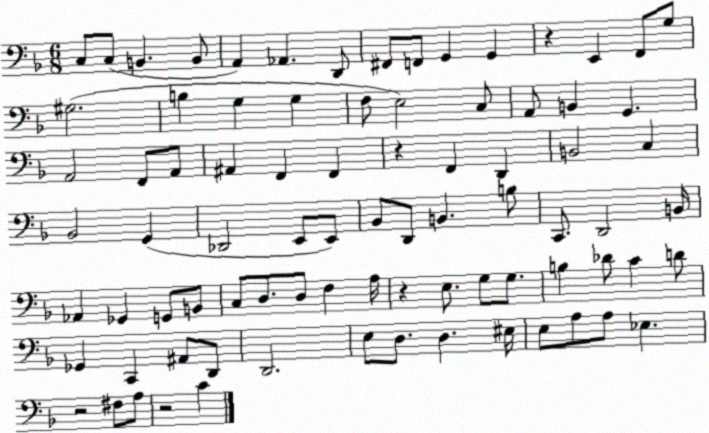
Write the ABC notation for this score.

X:1
T:
M:6/8
L:1/8
K:F clef=bass
C, (C, =B,,3 =B,, | A,,2) _A,,3 D,, | ^F,, =F,, G,,2 G,,2 | z2 E,,2 F,, G, |
(^G,6 | =B,2 G,2 G,2 | F, E,4) C, | A,, =B,,2 G,,3 |
A,,4 F,, A,, | ^A,,2 F,,2 F,,2 | z2 F,,2 D,,2 | =B,,4 C,2 |
B,,4 (G,,2 | _D,,4 E,, E,,) | B,, D,, =B,,3 =B, | C,,3/2 D,,4 =B,,/2 |
_A,,2 _G,,2 =G,, =B,, | C, D,3/2 D, F,2 A,/2 | z2 E,3/2 G, G,3/2 | =B,2 _D C2 =D |
_G,,2 C,,2 ^A,, D,, | D,,6 | E, D,3/2 D,3 ^E,/2 | E, A, A, _E,3 |
z4 ^F, A, | z4 C2 |]